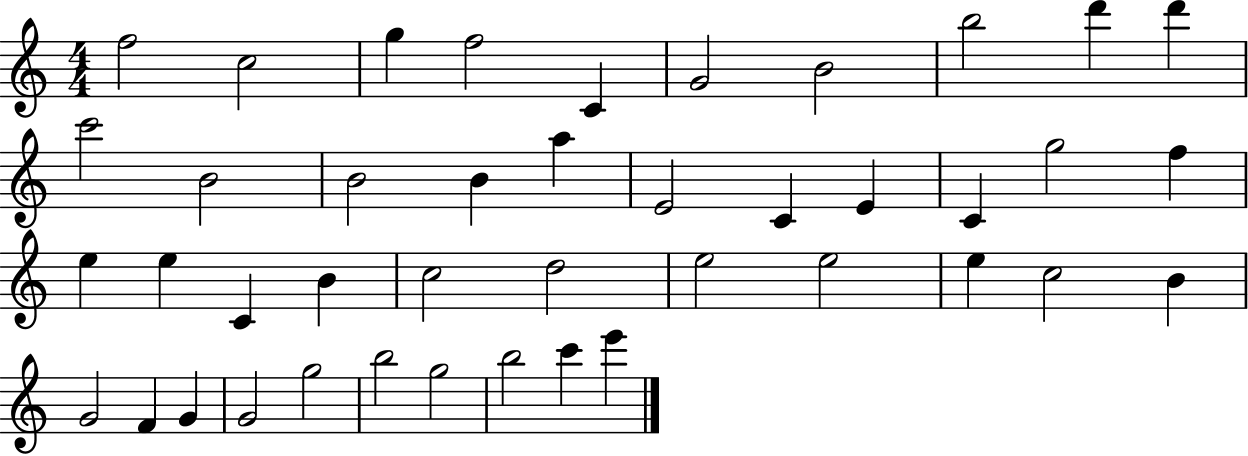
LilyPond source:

{
  \clef treble
  \numericTimeSignature
  \time 4/4
  \key c \major
  f''2 c''2 | g''4 f''2 c'4 | g'2 b'2 | b''2 d'''4 d'''4 | \break c'''2 b'2 | b'2 b'4 a''4 | e'2 c'4 e'4 | c'4 g''2 f''4 | \break e''4 e''4 c'4 b'4 | c''2 d''2 | e''2 e''2 | e''4 c''2 b'4 | \break g'2 f'4 g'4 | g'2 g''2 | b''2 g''2 | b''2 c'''4 e'''4 | \break \bar "|."
}